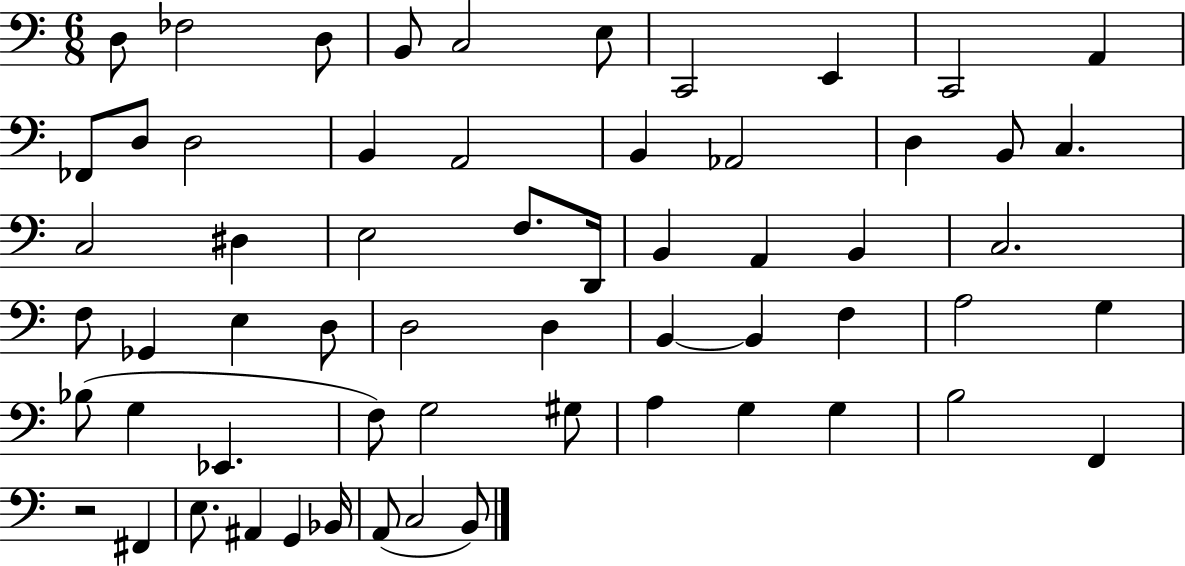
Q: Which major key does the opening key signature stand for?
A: C major